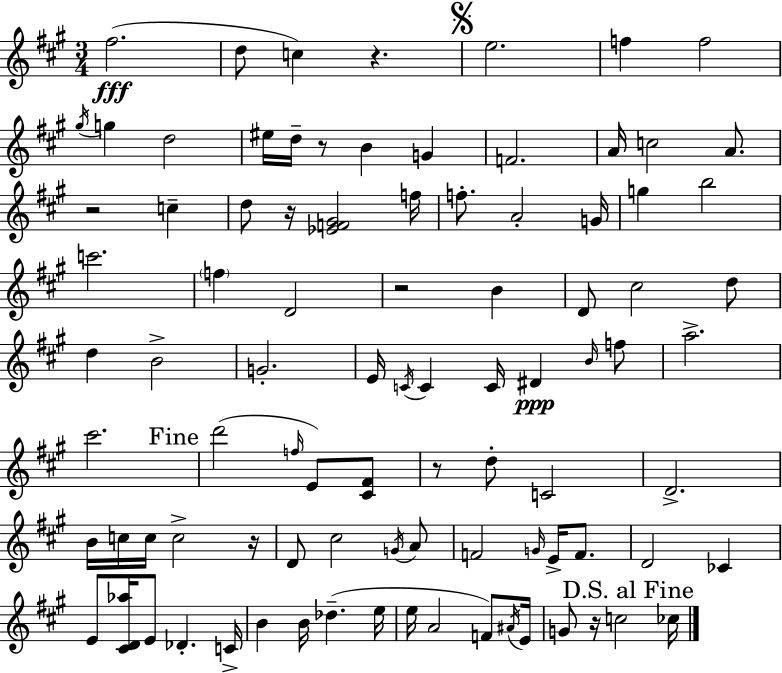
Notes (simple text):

F#5/h. D5/e C5/q R/q. E5/h. F5/q F5/h {G#5/s} G5/q D5/h E#5/s D5/s R/e B4/q G4/q F4/h. A4/s C5/h A4/e. R/h C5/q D5/e R/s [Eb4,F4,G#4]/h F5/s F5/e. A4/h G4/s G5/q B5/h C6/h. F5/q D4/h R/h B4/q D4/e C#5/h D5/e D5/q B4/h G4/h. E4/s {C4/s} C4/q C4/s D#4/q {B4/s} F5/e A5/h. C#6/h. D6/h {F5/s} E4/e [C#4,F#4]/e R/e D5/e C4/h D4/h. B4/s C5/s C5/s C5/h R/s D4/e C#5/h {G4/s} A4/e F4/h {G4/s} E4/s F4/e. D4/h Cb4/q E4/e [C#4,D4,Ab5]/s E4/e Db4/q. C4/s B4/q B4/s Db5/q. E5/s E5/s A4/h F4/e {A#4/s} E4/s G4/e R/s C5/h Cb5/s